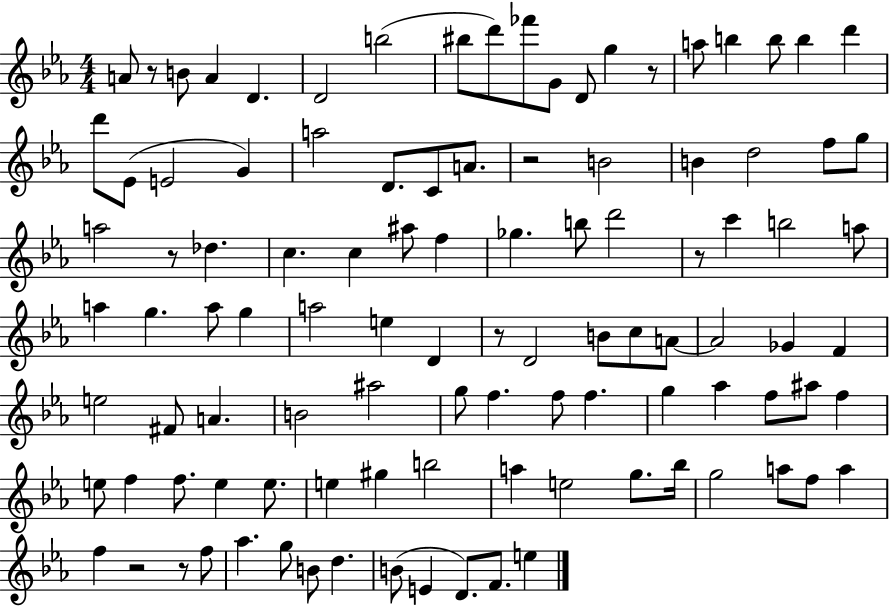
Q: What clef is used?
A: treble